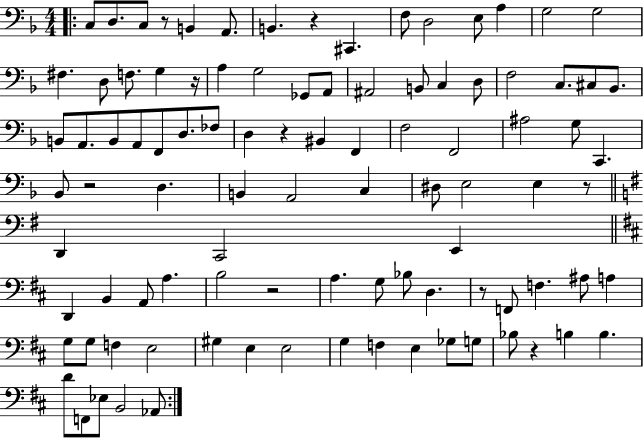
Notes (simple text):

C3/e D3/e. C3/e R/e B2/q A2/e. B2/q. R/q C#2/q. F3/e D3/h E3/e A3/q G3/h G3/h F#3/q. D3/e F3/e. G3/q R/s A3/q G3/h Gb2/e A2/e A#2/h B2/e C3/q D3/e F3/h C3/e. C#3/e Bb2/e. B2/e A2/e. B2/e A2/e F2/e D3/e. Fb3/e D3/q R/q B#2/q F2/q F3/h F2/h A#3/h G3/e C2/q. Bb2/e R/h D3/q. B2/q A2/h C3/q D#3/e E3/h E3/q R/e D2/q C2/h E2/q D2/q B2/q A2/e A3/q. B3/h R/h A3/q. G3/e Bb3/e D3/q. R/e F2/e F3/q. A#3/e A3/q G3/e G3/e F3/q E3/h G#3/q E3/q E3/h G3/q F3/q E3/q Gb3/e G3/e Bb3/e R/q B3/q B3/q. D4/e F2/e Eb3/e B2/h Ab2/e